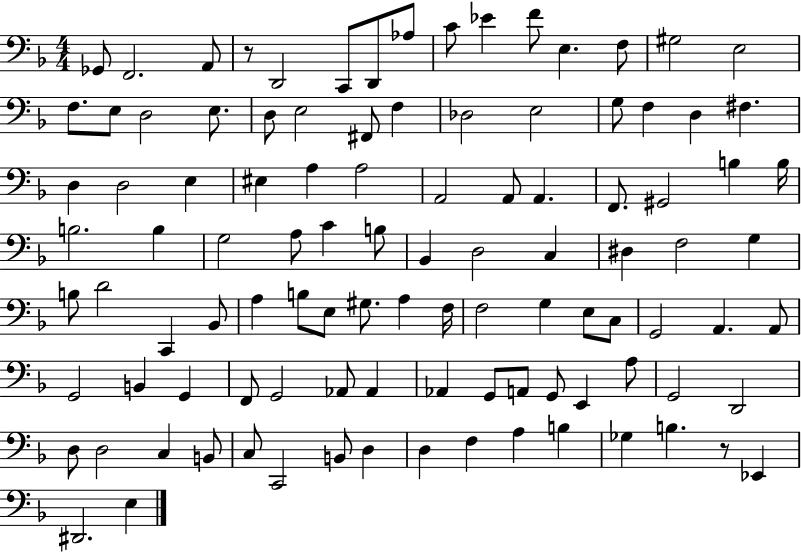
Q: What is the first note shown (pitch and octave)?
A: Gb2